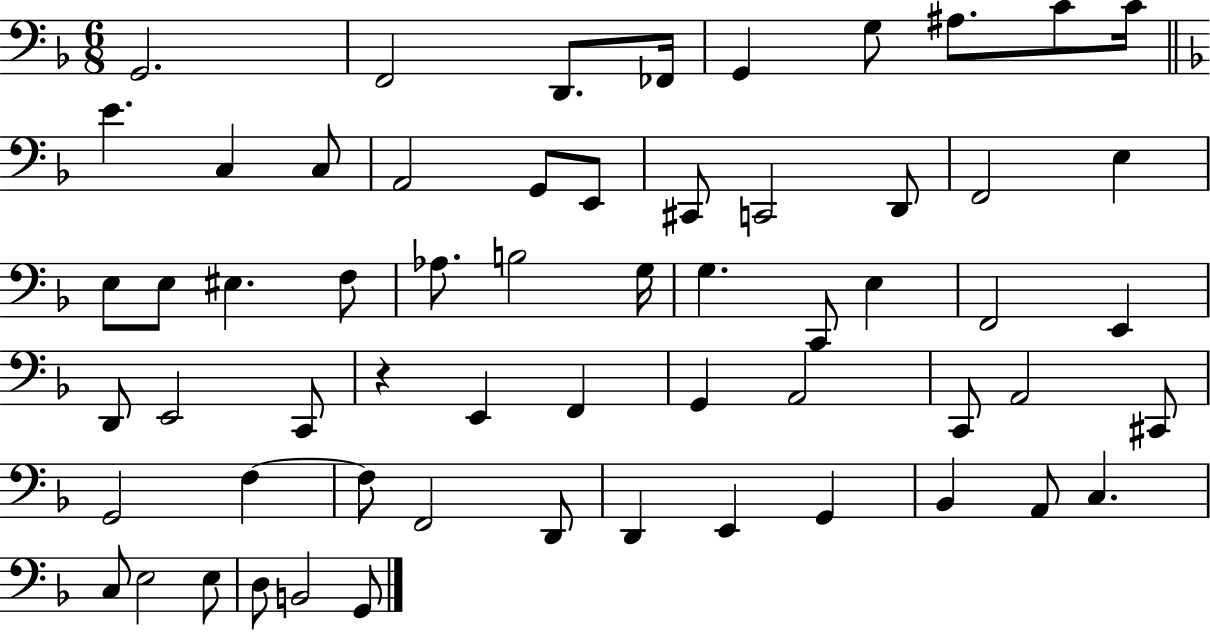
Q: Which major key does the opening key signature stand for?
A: F major